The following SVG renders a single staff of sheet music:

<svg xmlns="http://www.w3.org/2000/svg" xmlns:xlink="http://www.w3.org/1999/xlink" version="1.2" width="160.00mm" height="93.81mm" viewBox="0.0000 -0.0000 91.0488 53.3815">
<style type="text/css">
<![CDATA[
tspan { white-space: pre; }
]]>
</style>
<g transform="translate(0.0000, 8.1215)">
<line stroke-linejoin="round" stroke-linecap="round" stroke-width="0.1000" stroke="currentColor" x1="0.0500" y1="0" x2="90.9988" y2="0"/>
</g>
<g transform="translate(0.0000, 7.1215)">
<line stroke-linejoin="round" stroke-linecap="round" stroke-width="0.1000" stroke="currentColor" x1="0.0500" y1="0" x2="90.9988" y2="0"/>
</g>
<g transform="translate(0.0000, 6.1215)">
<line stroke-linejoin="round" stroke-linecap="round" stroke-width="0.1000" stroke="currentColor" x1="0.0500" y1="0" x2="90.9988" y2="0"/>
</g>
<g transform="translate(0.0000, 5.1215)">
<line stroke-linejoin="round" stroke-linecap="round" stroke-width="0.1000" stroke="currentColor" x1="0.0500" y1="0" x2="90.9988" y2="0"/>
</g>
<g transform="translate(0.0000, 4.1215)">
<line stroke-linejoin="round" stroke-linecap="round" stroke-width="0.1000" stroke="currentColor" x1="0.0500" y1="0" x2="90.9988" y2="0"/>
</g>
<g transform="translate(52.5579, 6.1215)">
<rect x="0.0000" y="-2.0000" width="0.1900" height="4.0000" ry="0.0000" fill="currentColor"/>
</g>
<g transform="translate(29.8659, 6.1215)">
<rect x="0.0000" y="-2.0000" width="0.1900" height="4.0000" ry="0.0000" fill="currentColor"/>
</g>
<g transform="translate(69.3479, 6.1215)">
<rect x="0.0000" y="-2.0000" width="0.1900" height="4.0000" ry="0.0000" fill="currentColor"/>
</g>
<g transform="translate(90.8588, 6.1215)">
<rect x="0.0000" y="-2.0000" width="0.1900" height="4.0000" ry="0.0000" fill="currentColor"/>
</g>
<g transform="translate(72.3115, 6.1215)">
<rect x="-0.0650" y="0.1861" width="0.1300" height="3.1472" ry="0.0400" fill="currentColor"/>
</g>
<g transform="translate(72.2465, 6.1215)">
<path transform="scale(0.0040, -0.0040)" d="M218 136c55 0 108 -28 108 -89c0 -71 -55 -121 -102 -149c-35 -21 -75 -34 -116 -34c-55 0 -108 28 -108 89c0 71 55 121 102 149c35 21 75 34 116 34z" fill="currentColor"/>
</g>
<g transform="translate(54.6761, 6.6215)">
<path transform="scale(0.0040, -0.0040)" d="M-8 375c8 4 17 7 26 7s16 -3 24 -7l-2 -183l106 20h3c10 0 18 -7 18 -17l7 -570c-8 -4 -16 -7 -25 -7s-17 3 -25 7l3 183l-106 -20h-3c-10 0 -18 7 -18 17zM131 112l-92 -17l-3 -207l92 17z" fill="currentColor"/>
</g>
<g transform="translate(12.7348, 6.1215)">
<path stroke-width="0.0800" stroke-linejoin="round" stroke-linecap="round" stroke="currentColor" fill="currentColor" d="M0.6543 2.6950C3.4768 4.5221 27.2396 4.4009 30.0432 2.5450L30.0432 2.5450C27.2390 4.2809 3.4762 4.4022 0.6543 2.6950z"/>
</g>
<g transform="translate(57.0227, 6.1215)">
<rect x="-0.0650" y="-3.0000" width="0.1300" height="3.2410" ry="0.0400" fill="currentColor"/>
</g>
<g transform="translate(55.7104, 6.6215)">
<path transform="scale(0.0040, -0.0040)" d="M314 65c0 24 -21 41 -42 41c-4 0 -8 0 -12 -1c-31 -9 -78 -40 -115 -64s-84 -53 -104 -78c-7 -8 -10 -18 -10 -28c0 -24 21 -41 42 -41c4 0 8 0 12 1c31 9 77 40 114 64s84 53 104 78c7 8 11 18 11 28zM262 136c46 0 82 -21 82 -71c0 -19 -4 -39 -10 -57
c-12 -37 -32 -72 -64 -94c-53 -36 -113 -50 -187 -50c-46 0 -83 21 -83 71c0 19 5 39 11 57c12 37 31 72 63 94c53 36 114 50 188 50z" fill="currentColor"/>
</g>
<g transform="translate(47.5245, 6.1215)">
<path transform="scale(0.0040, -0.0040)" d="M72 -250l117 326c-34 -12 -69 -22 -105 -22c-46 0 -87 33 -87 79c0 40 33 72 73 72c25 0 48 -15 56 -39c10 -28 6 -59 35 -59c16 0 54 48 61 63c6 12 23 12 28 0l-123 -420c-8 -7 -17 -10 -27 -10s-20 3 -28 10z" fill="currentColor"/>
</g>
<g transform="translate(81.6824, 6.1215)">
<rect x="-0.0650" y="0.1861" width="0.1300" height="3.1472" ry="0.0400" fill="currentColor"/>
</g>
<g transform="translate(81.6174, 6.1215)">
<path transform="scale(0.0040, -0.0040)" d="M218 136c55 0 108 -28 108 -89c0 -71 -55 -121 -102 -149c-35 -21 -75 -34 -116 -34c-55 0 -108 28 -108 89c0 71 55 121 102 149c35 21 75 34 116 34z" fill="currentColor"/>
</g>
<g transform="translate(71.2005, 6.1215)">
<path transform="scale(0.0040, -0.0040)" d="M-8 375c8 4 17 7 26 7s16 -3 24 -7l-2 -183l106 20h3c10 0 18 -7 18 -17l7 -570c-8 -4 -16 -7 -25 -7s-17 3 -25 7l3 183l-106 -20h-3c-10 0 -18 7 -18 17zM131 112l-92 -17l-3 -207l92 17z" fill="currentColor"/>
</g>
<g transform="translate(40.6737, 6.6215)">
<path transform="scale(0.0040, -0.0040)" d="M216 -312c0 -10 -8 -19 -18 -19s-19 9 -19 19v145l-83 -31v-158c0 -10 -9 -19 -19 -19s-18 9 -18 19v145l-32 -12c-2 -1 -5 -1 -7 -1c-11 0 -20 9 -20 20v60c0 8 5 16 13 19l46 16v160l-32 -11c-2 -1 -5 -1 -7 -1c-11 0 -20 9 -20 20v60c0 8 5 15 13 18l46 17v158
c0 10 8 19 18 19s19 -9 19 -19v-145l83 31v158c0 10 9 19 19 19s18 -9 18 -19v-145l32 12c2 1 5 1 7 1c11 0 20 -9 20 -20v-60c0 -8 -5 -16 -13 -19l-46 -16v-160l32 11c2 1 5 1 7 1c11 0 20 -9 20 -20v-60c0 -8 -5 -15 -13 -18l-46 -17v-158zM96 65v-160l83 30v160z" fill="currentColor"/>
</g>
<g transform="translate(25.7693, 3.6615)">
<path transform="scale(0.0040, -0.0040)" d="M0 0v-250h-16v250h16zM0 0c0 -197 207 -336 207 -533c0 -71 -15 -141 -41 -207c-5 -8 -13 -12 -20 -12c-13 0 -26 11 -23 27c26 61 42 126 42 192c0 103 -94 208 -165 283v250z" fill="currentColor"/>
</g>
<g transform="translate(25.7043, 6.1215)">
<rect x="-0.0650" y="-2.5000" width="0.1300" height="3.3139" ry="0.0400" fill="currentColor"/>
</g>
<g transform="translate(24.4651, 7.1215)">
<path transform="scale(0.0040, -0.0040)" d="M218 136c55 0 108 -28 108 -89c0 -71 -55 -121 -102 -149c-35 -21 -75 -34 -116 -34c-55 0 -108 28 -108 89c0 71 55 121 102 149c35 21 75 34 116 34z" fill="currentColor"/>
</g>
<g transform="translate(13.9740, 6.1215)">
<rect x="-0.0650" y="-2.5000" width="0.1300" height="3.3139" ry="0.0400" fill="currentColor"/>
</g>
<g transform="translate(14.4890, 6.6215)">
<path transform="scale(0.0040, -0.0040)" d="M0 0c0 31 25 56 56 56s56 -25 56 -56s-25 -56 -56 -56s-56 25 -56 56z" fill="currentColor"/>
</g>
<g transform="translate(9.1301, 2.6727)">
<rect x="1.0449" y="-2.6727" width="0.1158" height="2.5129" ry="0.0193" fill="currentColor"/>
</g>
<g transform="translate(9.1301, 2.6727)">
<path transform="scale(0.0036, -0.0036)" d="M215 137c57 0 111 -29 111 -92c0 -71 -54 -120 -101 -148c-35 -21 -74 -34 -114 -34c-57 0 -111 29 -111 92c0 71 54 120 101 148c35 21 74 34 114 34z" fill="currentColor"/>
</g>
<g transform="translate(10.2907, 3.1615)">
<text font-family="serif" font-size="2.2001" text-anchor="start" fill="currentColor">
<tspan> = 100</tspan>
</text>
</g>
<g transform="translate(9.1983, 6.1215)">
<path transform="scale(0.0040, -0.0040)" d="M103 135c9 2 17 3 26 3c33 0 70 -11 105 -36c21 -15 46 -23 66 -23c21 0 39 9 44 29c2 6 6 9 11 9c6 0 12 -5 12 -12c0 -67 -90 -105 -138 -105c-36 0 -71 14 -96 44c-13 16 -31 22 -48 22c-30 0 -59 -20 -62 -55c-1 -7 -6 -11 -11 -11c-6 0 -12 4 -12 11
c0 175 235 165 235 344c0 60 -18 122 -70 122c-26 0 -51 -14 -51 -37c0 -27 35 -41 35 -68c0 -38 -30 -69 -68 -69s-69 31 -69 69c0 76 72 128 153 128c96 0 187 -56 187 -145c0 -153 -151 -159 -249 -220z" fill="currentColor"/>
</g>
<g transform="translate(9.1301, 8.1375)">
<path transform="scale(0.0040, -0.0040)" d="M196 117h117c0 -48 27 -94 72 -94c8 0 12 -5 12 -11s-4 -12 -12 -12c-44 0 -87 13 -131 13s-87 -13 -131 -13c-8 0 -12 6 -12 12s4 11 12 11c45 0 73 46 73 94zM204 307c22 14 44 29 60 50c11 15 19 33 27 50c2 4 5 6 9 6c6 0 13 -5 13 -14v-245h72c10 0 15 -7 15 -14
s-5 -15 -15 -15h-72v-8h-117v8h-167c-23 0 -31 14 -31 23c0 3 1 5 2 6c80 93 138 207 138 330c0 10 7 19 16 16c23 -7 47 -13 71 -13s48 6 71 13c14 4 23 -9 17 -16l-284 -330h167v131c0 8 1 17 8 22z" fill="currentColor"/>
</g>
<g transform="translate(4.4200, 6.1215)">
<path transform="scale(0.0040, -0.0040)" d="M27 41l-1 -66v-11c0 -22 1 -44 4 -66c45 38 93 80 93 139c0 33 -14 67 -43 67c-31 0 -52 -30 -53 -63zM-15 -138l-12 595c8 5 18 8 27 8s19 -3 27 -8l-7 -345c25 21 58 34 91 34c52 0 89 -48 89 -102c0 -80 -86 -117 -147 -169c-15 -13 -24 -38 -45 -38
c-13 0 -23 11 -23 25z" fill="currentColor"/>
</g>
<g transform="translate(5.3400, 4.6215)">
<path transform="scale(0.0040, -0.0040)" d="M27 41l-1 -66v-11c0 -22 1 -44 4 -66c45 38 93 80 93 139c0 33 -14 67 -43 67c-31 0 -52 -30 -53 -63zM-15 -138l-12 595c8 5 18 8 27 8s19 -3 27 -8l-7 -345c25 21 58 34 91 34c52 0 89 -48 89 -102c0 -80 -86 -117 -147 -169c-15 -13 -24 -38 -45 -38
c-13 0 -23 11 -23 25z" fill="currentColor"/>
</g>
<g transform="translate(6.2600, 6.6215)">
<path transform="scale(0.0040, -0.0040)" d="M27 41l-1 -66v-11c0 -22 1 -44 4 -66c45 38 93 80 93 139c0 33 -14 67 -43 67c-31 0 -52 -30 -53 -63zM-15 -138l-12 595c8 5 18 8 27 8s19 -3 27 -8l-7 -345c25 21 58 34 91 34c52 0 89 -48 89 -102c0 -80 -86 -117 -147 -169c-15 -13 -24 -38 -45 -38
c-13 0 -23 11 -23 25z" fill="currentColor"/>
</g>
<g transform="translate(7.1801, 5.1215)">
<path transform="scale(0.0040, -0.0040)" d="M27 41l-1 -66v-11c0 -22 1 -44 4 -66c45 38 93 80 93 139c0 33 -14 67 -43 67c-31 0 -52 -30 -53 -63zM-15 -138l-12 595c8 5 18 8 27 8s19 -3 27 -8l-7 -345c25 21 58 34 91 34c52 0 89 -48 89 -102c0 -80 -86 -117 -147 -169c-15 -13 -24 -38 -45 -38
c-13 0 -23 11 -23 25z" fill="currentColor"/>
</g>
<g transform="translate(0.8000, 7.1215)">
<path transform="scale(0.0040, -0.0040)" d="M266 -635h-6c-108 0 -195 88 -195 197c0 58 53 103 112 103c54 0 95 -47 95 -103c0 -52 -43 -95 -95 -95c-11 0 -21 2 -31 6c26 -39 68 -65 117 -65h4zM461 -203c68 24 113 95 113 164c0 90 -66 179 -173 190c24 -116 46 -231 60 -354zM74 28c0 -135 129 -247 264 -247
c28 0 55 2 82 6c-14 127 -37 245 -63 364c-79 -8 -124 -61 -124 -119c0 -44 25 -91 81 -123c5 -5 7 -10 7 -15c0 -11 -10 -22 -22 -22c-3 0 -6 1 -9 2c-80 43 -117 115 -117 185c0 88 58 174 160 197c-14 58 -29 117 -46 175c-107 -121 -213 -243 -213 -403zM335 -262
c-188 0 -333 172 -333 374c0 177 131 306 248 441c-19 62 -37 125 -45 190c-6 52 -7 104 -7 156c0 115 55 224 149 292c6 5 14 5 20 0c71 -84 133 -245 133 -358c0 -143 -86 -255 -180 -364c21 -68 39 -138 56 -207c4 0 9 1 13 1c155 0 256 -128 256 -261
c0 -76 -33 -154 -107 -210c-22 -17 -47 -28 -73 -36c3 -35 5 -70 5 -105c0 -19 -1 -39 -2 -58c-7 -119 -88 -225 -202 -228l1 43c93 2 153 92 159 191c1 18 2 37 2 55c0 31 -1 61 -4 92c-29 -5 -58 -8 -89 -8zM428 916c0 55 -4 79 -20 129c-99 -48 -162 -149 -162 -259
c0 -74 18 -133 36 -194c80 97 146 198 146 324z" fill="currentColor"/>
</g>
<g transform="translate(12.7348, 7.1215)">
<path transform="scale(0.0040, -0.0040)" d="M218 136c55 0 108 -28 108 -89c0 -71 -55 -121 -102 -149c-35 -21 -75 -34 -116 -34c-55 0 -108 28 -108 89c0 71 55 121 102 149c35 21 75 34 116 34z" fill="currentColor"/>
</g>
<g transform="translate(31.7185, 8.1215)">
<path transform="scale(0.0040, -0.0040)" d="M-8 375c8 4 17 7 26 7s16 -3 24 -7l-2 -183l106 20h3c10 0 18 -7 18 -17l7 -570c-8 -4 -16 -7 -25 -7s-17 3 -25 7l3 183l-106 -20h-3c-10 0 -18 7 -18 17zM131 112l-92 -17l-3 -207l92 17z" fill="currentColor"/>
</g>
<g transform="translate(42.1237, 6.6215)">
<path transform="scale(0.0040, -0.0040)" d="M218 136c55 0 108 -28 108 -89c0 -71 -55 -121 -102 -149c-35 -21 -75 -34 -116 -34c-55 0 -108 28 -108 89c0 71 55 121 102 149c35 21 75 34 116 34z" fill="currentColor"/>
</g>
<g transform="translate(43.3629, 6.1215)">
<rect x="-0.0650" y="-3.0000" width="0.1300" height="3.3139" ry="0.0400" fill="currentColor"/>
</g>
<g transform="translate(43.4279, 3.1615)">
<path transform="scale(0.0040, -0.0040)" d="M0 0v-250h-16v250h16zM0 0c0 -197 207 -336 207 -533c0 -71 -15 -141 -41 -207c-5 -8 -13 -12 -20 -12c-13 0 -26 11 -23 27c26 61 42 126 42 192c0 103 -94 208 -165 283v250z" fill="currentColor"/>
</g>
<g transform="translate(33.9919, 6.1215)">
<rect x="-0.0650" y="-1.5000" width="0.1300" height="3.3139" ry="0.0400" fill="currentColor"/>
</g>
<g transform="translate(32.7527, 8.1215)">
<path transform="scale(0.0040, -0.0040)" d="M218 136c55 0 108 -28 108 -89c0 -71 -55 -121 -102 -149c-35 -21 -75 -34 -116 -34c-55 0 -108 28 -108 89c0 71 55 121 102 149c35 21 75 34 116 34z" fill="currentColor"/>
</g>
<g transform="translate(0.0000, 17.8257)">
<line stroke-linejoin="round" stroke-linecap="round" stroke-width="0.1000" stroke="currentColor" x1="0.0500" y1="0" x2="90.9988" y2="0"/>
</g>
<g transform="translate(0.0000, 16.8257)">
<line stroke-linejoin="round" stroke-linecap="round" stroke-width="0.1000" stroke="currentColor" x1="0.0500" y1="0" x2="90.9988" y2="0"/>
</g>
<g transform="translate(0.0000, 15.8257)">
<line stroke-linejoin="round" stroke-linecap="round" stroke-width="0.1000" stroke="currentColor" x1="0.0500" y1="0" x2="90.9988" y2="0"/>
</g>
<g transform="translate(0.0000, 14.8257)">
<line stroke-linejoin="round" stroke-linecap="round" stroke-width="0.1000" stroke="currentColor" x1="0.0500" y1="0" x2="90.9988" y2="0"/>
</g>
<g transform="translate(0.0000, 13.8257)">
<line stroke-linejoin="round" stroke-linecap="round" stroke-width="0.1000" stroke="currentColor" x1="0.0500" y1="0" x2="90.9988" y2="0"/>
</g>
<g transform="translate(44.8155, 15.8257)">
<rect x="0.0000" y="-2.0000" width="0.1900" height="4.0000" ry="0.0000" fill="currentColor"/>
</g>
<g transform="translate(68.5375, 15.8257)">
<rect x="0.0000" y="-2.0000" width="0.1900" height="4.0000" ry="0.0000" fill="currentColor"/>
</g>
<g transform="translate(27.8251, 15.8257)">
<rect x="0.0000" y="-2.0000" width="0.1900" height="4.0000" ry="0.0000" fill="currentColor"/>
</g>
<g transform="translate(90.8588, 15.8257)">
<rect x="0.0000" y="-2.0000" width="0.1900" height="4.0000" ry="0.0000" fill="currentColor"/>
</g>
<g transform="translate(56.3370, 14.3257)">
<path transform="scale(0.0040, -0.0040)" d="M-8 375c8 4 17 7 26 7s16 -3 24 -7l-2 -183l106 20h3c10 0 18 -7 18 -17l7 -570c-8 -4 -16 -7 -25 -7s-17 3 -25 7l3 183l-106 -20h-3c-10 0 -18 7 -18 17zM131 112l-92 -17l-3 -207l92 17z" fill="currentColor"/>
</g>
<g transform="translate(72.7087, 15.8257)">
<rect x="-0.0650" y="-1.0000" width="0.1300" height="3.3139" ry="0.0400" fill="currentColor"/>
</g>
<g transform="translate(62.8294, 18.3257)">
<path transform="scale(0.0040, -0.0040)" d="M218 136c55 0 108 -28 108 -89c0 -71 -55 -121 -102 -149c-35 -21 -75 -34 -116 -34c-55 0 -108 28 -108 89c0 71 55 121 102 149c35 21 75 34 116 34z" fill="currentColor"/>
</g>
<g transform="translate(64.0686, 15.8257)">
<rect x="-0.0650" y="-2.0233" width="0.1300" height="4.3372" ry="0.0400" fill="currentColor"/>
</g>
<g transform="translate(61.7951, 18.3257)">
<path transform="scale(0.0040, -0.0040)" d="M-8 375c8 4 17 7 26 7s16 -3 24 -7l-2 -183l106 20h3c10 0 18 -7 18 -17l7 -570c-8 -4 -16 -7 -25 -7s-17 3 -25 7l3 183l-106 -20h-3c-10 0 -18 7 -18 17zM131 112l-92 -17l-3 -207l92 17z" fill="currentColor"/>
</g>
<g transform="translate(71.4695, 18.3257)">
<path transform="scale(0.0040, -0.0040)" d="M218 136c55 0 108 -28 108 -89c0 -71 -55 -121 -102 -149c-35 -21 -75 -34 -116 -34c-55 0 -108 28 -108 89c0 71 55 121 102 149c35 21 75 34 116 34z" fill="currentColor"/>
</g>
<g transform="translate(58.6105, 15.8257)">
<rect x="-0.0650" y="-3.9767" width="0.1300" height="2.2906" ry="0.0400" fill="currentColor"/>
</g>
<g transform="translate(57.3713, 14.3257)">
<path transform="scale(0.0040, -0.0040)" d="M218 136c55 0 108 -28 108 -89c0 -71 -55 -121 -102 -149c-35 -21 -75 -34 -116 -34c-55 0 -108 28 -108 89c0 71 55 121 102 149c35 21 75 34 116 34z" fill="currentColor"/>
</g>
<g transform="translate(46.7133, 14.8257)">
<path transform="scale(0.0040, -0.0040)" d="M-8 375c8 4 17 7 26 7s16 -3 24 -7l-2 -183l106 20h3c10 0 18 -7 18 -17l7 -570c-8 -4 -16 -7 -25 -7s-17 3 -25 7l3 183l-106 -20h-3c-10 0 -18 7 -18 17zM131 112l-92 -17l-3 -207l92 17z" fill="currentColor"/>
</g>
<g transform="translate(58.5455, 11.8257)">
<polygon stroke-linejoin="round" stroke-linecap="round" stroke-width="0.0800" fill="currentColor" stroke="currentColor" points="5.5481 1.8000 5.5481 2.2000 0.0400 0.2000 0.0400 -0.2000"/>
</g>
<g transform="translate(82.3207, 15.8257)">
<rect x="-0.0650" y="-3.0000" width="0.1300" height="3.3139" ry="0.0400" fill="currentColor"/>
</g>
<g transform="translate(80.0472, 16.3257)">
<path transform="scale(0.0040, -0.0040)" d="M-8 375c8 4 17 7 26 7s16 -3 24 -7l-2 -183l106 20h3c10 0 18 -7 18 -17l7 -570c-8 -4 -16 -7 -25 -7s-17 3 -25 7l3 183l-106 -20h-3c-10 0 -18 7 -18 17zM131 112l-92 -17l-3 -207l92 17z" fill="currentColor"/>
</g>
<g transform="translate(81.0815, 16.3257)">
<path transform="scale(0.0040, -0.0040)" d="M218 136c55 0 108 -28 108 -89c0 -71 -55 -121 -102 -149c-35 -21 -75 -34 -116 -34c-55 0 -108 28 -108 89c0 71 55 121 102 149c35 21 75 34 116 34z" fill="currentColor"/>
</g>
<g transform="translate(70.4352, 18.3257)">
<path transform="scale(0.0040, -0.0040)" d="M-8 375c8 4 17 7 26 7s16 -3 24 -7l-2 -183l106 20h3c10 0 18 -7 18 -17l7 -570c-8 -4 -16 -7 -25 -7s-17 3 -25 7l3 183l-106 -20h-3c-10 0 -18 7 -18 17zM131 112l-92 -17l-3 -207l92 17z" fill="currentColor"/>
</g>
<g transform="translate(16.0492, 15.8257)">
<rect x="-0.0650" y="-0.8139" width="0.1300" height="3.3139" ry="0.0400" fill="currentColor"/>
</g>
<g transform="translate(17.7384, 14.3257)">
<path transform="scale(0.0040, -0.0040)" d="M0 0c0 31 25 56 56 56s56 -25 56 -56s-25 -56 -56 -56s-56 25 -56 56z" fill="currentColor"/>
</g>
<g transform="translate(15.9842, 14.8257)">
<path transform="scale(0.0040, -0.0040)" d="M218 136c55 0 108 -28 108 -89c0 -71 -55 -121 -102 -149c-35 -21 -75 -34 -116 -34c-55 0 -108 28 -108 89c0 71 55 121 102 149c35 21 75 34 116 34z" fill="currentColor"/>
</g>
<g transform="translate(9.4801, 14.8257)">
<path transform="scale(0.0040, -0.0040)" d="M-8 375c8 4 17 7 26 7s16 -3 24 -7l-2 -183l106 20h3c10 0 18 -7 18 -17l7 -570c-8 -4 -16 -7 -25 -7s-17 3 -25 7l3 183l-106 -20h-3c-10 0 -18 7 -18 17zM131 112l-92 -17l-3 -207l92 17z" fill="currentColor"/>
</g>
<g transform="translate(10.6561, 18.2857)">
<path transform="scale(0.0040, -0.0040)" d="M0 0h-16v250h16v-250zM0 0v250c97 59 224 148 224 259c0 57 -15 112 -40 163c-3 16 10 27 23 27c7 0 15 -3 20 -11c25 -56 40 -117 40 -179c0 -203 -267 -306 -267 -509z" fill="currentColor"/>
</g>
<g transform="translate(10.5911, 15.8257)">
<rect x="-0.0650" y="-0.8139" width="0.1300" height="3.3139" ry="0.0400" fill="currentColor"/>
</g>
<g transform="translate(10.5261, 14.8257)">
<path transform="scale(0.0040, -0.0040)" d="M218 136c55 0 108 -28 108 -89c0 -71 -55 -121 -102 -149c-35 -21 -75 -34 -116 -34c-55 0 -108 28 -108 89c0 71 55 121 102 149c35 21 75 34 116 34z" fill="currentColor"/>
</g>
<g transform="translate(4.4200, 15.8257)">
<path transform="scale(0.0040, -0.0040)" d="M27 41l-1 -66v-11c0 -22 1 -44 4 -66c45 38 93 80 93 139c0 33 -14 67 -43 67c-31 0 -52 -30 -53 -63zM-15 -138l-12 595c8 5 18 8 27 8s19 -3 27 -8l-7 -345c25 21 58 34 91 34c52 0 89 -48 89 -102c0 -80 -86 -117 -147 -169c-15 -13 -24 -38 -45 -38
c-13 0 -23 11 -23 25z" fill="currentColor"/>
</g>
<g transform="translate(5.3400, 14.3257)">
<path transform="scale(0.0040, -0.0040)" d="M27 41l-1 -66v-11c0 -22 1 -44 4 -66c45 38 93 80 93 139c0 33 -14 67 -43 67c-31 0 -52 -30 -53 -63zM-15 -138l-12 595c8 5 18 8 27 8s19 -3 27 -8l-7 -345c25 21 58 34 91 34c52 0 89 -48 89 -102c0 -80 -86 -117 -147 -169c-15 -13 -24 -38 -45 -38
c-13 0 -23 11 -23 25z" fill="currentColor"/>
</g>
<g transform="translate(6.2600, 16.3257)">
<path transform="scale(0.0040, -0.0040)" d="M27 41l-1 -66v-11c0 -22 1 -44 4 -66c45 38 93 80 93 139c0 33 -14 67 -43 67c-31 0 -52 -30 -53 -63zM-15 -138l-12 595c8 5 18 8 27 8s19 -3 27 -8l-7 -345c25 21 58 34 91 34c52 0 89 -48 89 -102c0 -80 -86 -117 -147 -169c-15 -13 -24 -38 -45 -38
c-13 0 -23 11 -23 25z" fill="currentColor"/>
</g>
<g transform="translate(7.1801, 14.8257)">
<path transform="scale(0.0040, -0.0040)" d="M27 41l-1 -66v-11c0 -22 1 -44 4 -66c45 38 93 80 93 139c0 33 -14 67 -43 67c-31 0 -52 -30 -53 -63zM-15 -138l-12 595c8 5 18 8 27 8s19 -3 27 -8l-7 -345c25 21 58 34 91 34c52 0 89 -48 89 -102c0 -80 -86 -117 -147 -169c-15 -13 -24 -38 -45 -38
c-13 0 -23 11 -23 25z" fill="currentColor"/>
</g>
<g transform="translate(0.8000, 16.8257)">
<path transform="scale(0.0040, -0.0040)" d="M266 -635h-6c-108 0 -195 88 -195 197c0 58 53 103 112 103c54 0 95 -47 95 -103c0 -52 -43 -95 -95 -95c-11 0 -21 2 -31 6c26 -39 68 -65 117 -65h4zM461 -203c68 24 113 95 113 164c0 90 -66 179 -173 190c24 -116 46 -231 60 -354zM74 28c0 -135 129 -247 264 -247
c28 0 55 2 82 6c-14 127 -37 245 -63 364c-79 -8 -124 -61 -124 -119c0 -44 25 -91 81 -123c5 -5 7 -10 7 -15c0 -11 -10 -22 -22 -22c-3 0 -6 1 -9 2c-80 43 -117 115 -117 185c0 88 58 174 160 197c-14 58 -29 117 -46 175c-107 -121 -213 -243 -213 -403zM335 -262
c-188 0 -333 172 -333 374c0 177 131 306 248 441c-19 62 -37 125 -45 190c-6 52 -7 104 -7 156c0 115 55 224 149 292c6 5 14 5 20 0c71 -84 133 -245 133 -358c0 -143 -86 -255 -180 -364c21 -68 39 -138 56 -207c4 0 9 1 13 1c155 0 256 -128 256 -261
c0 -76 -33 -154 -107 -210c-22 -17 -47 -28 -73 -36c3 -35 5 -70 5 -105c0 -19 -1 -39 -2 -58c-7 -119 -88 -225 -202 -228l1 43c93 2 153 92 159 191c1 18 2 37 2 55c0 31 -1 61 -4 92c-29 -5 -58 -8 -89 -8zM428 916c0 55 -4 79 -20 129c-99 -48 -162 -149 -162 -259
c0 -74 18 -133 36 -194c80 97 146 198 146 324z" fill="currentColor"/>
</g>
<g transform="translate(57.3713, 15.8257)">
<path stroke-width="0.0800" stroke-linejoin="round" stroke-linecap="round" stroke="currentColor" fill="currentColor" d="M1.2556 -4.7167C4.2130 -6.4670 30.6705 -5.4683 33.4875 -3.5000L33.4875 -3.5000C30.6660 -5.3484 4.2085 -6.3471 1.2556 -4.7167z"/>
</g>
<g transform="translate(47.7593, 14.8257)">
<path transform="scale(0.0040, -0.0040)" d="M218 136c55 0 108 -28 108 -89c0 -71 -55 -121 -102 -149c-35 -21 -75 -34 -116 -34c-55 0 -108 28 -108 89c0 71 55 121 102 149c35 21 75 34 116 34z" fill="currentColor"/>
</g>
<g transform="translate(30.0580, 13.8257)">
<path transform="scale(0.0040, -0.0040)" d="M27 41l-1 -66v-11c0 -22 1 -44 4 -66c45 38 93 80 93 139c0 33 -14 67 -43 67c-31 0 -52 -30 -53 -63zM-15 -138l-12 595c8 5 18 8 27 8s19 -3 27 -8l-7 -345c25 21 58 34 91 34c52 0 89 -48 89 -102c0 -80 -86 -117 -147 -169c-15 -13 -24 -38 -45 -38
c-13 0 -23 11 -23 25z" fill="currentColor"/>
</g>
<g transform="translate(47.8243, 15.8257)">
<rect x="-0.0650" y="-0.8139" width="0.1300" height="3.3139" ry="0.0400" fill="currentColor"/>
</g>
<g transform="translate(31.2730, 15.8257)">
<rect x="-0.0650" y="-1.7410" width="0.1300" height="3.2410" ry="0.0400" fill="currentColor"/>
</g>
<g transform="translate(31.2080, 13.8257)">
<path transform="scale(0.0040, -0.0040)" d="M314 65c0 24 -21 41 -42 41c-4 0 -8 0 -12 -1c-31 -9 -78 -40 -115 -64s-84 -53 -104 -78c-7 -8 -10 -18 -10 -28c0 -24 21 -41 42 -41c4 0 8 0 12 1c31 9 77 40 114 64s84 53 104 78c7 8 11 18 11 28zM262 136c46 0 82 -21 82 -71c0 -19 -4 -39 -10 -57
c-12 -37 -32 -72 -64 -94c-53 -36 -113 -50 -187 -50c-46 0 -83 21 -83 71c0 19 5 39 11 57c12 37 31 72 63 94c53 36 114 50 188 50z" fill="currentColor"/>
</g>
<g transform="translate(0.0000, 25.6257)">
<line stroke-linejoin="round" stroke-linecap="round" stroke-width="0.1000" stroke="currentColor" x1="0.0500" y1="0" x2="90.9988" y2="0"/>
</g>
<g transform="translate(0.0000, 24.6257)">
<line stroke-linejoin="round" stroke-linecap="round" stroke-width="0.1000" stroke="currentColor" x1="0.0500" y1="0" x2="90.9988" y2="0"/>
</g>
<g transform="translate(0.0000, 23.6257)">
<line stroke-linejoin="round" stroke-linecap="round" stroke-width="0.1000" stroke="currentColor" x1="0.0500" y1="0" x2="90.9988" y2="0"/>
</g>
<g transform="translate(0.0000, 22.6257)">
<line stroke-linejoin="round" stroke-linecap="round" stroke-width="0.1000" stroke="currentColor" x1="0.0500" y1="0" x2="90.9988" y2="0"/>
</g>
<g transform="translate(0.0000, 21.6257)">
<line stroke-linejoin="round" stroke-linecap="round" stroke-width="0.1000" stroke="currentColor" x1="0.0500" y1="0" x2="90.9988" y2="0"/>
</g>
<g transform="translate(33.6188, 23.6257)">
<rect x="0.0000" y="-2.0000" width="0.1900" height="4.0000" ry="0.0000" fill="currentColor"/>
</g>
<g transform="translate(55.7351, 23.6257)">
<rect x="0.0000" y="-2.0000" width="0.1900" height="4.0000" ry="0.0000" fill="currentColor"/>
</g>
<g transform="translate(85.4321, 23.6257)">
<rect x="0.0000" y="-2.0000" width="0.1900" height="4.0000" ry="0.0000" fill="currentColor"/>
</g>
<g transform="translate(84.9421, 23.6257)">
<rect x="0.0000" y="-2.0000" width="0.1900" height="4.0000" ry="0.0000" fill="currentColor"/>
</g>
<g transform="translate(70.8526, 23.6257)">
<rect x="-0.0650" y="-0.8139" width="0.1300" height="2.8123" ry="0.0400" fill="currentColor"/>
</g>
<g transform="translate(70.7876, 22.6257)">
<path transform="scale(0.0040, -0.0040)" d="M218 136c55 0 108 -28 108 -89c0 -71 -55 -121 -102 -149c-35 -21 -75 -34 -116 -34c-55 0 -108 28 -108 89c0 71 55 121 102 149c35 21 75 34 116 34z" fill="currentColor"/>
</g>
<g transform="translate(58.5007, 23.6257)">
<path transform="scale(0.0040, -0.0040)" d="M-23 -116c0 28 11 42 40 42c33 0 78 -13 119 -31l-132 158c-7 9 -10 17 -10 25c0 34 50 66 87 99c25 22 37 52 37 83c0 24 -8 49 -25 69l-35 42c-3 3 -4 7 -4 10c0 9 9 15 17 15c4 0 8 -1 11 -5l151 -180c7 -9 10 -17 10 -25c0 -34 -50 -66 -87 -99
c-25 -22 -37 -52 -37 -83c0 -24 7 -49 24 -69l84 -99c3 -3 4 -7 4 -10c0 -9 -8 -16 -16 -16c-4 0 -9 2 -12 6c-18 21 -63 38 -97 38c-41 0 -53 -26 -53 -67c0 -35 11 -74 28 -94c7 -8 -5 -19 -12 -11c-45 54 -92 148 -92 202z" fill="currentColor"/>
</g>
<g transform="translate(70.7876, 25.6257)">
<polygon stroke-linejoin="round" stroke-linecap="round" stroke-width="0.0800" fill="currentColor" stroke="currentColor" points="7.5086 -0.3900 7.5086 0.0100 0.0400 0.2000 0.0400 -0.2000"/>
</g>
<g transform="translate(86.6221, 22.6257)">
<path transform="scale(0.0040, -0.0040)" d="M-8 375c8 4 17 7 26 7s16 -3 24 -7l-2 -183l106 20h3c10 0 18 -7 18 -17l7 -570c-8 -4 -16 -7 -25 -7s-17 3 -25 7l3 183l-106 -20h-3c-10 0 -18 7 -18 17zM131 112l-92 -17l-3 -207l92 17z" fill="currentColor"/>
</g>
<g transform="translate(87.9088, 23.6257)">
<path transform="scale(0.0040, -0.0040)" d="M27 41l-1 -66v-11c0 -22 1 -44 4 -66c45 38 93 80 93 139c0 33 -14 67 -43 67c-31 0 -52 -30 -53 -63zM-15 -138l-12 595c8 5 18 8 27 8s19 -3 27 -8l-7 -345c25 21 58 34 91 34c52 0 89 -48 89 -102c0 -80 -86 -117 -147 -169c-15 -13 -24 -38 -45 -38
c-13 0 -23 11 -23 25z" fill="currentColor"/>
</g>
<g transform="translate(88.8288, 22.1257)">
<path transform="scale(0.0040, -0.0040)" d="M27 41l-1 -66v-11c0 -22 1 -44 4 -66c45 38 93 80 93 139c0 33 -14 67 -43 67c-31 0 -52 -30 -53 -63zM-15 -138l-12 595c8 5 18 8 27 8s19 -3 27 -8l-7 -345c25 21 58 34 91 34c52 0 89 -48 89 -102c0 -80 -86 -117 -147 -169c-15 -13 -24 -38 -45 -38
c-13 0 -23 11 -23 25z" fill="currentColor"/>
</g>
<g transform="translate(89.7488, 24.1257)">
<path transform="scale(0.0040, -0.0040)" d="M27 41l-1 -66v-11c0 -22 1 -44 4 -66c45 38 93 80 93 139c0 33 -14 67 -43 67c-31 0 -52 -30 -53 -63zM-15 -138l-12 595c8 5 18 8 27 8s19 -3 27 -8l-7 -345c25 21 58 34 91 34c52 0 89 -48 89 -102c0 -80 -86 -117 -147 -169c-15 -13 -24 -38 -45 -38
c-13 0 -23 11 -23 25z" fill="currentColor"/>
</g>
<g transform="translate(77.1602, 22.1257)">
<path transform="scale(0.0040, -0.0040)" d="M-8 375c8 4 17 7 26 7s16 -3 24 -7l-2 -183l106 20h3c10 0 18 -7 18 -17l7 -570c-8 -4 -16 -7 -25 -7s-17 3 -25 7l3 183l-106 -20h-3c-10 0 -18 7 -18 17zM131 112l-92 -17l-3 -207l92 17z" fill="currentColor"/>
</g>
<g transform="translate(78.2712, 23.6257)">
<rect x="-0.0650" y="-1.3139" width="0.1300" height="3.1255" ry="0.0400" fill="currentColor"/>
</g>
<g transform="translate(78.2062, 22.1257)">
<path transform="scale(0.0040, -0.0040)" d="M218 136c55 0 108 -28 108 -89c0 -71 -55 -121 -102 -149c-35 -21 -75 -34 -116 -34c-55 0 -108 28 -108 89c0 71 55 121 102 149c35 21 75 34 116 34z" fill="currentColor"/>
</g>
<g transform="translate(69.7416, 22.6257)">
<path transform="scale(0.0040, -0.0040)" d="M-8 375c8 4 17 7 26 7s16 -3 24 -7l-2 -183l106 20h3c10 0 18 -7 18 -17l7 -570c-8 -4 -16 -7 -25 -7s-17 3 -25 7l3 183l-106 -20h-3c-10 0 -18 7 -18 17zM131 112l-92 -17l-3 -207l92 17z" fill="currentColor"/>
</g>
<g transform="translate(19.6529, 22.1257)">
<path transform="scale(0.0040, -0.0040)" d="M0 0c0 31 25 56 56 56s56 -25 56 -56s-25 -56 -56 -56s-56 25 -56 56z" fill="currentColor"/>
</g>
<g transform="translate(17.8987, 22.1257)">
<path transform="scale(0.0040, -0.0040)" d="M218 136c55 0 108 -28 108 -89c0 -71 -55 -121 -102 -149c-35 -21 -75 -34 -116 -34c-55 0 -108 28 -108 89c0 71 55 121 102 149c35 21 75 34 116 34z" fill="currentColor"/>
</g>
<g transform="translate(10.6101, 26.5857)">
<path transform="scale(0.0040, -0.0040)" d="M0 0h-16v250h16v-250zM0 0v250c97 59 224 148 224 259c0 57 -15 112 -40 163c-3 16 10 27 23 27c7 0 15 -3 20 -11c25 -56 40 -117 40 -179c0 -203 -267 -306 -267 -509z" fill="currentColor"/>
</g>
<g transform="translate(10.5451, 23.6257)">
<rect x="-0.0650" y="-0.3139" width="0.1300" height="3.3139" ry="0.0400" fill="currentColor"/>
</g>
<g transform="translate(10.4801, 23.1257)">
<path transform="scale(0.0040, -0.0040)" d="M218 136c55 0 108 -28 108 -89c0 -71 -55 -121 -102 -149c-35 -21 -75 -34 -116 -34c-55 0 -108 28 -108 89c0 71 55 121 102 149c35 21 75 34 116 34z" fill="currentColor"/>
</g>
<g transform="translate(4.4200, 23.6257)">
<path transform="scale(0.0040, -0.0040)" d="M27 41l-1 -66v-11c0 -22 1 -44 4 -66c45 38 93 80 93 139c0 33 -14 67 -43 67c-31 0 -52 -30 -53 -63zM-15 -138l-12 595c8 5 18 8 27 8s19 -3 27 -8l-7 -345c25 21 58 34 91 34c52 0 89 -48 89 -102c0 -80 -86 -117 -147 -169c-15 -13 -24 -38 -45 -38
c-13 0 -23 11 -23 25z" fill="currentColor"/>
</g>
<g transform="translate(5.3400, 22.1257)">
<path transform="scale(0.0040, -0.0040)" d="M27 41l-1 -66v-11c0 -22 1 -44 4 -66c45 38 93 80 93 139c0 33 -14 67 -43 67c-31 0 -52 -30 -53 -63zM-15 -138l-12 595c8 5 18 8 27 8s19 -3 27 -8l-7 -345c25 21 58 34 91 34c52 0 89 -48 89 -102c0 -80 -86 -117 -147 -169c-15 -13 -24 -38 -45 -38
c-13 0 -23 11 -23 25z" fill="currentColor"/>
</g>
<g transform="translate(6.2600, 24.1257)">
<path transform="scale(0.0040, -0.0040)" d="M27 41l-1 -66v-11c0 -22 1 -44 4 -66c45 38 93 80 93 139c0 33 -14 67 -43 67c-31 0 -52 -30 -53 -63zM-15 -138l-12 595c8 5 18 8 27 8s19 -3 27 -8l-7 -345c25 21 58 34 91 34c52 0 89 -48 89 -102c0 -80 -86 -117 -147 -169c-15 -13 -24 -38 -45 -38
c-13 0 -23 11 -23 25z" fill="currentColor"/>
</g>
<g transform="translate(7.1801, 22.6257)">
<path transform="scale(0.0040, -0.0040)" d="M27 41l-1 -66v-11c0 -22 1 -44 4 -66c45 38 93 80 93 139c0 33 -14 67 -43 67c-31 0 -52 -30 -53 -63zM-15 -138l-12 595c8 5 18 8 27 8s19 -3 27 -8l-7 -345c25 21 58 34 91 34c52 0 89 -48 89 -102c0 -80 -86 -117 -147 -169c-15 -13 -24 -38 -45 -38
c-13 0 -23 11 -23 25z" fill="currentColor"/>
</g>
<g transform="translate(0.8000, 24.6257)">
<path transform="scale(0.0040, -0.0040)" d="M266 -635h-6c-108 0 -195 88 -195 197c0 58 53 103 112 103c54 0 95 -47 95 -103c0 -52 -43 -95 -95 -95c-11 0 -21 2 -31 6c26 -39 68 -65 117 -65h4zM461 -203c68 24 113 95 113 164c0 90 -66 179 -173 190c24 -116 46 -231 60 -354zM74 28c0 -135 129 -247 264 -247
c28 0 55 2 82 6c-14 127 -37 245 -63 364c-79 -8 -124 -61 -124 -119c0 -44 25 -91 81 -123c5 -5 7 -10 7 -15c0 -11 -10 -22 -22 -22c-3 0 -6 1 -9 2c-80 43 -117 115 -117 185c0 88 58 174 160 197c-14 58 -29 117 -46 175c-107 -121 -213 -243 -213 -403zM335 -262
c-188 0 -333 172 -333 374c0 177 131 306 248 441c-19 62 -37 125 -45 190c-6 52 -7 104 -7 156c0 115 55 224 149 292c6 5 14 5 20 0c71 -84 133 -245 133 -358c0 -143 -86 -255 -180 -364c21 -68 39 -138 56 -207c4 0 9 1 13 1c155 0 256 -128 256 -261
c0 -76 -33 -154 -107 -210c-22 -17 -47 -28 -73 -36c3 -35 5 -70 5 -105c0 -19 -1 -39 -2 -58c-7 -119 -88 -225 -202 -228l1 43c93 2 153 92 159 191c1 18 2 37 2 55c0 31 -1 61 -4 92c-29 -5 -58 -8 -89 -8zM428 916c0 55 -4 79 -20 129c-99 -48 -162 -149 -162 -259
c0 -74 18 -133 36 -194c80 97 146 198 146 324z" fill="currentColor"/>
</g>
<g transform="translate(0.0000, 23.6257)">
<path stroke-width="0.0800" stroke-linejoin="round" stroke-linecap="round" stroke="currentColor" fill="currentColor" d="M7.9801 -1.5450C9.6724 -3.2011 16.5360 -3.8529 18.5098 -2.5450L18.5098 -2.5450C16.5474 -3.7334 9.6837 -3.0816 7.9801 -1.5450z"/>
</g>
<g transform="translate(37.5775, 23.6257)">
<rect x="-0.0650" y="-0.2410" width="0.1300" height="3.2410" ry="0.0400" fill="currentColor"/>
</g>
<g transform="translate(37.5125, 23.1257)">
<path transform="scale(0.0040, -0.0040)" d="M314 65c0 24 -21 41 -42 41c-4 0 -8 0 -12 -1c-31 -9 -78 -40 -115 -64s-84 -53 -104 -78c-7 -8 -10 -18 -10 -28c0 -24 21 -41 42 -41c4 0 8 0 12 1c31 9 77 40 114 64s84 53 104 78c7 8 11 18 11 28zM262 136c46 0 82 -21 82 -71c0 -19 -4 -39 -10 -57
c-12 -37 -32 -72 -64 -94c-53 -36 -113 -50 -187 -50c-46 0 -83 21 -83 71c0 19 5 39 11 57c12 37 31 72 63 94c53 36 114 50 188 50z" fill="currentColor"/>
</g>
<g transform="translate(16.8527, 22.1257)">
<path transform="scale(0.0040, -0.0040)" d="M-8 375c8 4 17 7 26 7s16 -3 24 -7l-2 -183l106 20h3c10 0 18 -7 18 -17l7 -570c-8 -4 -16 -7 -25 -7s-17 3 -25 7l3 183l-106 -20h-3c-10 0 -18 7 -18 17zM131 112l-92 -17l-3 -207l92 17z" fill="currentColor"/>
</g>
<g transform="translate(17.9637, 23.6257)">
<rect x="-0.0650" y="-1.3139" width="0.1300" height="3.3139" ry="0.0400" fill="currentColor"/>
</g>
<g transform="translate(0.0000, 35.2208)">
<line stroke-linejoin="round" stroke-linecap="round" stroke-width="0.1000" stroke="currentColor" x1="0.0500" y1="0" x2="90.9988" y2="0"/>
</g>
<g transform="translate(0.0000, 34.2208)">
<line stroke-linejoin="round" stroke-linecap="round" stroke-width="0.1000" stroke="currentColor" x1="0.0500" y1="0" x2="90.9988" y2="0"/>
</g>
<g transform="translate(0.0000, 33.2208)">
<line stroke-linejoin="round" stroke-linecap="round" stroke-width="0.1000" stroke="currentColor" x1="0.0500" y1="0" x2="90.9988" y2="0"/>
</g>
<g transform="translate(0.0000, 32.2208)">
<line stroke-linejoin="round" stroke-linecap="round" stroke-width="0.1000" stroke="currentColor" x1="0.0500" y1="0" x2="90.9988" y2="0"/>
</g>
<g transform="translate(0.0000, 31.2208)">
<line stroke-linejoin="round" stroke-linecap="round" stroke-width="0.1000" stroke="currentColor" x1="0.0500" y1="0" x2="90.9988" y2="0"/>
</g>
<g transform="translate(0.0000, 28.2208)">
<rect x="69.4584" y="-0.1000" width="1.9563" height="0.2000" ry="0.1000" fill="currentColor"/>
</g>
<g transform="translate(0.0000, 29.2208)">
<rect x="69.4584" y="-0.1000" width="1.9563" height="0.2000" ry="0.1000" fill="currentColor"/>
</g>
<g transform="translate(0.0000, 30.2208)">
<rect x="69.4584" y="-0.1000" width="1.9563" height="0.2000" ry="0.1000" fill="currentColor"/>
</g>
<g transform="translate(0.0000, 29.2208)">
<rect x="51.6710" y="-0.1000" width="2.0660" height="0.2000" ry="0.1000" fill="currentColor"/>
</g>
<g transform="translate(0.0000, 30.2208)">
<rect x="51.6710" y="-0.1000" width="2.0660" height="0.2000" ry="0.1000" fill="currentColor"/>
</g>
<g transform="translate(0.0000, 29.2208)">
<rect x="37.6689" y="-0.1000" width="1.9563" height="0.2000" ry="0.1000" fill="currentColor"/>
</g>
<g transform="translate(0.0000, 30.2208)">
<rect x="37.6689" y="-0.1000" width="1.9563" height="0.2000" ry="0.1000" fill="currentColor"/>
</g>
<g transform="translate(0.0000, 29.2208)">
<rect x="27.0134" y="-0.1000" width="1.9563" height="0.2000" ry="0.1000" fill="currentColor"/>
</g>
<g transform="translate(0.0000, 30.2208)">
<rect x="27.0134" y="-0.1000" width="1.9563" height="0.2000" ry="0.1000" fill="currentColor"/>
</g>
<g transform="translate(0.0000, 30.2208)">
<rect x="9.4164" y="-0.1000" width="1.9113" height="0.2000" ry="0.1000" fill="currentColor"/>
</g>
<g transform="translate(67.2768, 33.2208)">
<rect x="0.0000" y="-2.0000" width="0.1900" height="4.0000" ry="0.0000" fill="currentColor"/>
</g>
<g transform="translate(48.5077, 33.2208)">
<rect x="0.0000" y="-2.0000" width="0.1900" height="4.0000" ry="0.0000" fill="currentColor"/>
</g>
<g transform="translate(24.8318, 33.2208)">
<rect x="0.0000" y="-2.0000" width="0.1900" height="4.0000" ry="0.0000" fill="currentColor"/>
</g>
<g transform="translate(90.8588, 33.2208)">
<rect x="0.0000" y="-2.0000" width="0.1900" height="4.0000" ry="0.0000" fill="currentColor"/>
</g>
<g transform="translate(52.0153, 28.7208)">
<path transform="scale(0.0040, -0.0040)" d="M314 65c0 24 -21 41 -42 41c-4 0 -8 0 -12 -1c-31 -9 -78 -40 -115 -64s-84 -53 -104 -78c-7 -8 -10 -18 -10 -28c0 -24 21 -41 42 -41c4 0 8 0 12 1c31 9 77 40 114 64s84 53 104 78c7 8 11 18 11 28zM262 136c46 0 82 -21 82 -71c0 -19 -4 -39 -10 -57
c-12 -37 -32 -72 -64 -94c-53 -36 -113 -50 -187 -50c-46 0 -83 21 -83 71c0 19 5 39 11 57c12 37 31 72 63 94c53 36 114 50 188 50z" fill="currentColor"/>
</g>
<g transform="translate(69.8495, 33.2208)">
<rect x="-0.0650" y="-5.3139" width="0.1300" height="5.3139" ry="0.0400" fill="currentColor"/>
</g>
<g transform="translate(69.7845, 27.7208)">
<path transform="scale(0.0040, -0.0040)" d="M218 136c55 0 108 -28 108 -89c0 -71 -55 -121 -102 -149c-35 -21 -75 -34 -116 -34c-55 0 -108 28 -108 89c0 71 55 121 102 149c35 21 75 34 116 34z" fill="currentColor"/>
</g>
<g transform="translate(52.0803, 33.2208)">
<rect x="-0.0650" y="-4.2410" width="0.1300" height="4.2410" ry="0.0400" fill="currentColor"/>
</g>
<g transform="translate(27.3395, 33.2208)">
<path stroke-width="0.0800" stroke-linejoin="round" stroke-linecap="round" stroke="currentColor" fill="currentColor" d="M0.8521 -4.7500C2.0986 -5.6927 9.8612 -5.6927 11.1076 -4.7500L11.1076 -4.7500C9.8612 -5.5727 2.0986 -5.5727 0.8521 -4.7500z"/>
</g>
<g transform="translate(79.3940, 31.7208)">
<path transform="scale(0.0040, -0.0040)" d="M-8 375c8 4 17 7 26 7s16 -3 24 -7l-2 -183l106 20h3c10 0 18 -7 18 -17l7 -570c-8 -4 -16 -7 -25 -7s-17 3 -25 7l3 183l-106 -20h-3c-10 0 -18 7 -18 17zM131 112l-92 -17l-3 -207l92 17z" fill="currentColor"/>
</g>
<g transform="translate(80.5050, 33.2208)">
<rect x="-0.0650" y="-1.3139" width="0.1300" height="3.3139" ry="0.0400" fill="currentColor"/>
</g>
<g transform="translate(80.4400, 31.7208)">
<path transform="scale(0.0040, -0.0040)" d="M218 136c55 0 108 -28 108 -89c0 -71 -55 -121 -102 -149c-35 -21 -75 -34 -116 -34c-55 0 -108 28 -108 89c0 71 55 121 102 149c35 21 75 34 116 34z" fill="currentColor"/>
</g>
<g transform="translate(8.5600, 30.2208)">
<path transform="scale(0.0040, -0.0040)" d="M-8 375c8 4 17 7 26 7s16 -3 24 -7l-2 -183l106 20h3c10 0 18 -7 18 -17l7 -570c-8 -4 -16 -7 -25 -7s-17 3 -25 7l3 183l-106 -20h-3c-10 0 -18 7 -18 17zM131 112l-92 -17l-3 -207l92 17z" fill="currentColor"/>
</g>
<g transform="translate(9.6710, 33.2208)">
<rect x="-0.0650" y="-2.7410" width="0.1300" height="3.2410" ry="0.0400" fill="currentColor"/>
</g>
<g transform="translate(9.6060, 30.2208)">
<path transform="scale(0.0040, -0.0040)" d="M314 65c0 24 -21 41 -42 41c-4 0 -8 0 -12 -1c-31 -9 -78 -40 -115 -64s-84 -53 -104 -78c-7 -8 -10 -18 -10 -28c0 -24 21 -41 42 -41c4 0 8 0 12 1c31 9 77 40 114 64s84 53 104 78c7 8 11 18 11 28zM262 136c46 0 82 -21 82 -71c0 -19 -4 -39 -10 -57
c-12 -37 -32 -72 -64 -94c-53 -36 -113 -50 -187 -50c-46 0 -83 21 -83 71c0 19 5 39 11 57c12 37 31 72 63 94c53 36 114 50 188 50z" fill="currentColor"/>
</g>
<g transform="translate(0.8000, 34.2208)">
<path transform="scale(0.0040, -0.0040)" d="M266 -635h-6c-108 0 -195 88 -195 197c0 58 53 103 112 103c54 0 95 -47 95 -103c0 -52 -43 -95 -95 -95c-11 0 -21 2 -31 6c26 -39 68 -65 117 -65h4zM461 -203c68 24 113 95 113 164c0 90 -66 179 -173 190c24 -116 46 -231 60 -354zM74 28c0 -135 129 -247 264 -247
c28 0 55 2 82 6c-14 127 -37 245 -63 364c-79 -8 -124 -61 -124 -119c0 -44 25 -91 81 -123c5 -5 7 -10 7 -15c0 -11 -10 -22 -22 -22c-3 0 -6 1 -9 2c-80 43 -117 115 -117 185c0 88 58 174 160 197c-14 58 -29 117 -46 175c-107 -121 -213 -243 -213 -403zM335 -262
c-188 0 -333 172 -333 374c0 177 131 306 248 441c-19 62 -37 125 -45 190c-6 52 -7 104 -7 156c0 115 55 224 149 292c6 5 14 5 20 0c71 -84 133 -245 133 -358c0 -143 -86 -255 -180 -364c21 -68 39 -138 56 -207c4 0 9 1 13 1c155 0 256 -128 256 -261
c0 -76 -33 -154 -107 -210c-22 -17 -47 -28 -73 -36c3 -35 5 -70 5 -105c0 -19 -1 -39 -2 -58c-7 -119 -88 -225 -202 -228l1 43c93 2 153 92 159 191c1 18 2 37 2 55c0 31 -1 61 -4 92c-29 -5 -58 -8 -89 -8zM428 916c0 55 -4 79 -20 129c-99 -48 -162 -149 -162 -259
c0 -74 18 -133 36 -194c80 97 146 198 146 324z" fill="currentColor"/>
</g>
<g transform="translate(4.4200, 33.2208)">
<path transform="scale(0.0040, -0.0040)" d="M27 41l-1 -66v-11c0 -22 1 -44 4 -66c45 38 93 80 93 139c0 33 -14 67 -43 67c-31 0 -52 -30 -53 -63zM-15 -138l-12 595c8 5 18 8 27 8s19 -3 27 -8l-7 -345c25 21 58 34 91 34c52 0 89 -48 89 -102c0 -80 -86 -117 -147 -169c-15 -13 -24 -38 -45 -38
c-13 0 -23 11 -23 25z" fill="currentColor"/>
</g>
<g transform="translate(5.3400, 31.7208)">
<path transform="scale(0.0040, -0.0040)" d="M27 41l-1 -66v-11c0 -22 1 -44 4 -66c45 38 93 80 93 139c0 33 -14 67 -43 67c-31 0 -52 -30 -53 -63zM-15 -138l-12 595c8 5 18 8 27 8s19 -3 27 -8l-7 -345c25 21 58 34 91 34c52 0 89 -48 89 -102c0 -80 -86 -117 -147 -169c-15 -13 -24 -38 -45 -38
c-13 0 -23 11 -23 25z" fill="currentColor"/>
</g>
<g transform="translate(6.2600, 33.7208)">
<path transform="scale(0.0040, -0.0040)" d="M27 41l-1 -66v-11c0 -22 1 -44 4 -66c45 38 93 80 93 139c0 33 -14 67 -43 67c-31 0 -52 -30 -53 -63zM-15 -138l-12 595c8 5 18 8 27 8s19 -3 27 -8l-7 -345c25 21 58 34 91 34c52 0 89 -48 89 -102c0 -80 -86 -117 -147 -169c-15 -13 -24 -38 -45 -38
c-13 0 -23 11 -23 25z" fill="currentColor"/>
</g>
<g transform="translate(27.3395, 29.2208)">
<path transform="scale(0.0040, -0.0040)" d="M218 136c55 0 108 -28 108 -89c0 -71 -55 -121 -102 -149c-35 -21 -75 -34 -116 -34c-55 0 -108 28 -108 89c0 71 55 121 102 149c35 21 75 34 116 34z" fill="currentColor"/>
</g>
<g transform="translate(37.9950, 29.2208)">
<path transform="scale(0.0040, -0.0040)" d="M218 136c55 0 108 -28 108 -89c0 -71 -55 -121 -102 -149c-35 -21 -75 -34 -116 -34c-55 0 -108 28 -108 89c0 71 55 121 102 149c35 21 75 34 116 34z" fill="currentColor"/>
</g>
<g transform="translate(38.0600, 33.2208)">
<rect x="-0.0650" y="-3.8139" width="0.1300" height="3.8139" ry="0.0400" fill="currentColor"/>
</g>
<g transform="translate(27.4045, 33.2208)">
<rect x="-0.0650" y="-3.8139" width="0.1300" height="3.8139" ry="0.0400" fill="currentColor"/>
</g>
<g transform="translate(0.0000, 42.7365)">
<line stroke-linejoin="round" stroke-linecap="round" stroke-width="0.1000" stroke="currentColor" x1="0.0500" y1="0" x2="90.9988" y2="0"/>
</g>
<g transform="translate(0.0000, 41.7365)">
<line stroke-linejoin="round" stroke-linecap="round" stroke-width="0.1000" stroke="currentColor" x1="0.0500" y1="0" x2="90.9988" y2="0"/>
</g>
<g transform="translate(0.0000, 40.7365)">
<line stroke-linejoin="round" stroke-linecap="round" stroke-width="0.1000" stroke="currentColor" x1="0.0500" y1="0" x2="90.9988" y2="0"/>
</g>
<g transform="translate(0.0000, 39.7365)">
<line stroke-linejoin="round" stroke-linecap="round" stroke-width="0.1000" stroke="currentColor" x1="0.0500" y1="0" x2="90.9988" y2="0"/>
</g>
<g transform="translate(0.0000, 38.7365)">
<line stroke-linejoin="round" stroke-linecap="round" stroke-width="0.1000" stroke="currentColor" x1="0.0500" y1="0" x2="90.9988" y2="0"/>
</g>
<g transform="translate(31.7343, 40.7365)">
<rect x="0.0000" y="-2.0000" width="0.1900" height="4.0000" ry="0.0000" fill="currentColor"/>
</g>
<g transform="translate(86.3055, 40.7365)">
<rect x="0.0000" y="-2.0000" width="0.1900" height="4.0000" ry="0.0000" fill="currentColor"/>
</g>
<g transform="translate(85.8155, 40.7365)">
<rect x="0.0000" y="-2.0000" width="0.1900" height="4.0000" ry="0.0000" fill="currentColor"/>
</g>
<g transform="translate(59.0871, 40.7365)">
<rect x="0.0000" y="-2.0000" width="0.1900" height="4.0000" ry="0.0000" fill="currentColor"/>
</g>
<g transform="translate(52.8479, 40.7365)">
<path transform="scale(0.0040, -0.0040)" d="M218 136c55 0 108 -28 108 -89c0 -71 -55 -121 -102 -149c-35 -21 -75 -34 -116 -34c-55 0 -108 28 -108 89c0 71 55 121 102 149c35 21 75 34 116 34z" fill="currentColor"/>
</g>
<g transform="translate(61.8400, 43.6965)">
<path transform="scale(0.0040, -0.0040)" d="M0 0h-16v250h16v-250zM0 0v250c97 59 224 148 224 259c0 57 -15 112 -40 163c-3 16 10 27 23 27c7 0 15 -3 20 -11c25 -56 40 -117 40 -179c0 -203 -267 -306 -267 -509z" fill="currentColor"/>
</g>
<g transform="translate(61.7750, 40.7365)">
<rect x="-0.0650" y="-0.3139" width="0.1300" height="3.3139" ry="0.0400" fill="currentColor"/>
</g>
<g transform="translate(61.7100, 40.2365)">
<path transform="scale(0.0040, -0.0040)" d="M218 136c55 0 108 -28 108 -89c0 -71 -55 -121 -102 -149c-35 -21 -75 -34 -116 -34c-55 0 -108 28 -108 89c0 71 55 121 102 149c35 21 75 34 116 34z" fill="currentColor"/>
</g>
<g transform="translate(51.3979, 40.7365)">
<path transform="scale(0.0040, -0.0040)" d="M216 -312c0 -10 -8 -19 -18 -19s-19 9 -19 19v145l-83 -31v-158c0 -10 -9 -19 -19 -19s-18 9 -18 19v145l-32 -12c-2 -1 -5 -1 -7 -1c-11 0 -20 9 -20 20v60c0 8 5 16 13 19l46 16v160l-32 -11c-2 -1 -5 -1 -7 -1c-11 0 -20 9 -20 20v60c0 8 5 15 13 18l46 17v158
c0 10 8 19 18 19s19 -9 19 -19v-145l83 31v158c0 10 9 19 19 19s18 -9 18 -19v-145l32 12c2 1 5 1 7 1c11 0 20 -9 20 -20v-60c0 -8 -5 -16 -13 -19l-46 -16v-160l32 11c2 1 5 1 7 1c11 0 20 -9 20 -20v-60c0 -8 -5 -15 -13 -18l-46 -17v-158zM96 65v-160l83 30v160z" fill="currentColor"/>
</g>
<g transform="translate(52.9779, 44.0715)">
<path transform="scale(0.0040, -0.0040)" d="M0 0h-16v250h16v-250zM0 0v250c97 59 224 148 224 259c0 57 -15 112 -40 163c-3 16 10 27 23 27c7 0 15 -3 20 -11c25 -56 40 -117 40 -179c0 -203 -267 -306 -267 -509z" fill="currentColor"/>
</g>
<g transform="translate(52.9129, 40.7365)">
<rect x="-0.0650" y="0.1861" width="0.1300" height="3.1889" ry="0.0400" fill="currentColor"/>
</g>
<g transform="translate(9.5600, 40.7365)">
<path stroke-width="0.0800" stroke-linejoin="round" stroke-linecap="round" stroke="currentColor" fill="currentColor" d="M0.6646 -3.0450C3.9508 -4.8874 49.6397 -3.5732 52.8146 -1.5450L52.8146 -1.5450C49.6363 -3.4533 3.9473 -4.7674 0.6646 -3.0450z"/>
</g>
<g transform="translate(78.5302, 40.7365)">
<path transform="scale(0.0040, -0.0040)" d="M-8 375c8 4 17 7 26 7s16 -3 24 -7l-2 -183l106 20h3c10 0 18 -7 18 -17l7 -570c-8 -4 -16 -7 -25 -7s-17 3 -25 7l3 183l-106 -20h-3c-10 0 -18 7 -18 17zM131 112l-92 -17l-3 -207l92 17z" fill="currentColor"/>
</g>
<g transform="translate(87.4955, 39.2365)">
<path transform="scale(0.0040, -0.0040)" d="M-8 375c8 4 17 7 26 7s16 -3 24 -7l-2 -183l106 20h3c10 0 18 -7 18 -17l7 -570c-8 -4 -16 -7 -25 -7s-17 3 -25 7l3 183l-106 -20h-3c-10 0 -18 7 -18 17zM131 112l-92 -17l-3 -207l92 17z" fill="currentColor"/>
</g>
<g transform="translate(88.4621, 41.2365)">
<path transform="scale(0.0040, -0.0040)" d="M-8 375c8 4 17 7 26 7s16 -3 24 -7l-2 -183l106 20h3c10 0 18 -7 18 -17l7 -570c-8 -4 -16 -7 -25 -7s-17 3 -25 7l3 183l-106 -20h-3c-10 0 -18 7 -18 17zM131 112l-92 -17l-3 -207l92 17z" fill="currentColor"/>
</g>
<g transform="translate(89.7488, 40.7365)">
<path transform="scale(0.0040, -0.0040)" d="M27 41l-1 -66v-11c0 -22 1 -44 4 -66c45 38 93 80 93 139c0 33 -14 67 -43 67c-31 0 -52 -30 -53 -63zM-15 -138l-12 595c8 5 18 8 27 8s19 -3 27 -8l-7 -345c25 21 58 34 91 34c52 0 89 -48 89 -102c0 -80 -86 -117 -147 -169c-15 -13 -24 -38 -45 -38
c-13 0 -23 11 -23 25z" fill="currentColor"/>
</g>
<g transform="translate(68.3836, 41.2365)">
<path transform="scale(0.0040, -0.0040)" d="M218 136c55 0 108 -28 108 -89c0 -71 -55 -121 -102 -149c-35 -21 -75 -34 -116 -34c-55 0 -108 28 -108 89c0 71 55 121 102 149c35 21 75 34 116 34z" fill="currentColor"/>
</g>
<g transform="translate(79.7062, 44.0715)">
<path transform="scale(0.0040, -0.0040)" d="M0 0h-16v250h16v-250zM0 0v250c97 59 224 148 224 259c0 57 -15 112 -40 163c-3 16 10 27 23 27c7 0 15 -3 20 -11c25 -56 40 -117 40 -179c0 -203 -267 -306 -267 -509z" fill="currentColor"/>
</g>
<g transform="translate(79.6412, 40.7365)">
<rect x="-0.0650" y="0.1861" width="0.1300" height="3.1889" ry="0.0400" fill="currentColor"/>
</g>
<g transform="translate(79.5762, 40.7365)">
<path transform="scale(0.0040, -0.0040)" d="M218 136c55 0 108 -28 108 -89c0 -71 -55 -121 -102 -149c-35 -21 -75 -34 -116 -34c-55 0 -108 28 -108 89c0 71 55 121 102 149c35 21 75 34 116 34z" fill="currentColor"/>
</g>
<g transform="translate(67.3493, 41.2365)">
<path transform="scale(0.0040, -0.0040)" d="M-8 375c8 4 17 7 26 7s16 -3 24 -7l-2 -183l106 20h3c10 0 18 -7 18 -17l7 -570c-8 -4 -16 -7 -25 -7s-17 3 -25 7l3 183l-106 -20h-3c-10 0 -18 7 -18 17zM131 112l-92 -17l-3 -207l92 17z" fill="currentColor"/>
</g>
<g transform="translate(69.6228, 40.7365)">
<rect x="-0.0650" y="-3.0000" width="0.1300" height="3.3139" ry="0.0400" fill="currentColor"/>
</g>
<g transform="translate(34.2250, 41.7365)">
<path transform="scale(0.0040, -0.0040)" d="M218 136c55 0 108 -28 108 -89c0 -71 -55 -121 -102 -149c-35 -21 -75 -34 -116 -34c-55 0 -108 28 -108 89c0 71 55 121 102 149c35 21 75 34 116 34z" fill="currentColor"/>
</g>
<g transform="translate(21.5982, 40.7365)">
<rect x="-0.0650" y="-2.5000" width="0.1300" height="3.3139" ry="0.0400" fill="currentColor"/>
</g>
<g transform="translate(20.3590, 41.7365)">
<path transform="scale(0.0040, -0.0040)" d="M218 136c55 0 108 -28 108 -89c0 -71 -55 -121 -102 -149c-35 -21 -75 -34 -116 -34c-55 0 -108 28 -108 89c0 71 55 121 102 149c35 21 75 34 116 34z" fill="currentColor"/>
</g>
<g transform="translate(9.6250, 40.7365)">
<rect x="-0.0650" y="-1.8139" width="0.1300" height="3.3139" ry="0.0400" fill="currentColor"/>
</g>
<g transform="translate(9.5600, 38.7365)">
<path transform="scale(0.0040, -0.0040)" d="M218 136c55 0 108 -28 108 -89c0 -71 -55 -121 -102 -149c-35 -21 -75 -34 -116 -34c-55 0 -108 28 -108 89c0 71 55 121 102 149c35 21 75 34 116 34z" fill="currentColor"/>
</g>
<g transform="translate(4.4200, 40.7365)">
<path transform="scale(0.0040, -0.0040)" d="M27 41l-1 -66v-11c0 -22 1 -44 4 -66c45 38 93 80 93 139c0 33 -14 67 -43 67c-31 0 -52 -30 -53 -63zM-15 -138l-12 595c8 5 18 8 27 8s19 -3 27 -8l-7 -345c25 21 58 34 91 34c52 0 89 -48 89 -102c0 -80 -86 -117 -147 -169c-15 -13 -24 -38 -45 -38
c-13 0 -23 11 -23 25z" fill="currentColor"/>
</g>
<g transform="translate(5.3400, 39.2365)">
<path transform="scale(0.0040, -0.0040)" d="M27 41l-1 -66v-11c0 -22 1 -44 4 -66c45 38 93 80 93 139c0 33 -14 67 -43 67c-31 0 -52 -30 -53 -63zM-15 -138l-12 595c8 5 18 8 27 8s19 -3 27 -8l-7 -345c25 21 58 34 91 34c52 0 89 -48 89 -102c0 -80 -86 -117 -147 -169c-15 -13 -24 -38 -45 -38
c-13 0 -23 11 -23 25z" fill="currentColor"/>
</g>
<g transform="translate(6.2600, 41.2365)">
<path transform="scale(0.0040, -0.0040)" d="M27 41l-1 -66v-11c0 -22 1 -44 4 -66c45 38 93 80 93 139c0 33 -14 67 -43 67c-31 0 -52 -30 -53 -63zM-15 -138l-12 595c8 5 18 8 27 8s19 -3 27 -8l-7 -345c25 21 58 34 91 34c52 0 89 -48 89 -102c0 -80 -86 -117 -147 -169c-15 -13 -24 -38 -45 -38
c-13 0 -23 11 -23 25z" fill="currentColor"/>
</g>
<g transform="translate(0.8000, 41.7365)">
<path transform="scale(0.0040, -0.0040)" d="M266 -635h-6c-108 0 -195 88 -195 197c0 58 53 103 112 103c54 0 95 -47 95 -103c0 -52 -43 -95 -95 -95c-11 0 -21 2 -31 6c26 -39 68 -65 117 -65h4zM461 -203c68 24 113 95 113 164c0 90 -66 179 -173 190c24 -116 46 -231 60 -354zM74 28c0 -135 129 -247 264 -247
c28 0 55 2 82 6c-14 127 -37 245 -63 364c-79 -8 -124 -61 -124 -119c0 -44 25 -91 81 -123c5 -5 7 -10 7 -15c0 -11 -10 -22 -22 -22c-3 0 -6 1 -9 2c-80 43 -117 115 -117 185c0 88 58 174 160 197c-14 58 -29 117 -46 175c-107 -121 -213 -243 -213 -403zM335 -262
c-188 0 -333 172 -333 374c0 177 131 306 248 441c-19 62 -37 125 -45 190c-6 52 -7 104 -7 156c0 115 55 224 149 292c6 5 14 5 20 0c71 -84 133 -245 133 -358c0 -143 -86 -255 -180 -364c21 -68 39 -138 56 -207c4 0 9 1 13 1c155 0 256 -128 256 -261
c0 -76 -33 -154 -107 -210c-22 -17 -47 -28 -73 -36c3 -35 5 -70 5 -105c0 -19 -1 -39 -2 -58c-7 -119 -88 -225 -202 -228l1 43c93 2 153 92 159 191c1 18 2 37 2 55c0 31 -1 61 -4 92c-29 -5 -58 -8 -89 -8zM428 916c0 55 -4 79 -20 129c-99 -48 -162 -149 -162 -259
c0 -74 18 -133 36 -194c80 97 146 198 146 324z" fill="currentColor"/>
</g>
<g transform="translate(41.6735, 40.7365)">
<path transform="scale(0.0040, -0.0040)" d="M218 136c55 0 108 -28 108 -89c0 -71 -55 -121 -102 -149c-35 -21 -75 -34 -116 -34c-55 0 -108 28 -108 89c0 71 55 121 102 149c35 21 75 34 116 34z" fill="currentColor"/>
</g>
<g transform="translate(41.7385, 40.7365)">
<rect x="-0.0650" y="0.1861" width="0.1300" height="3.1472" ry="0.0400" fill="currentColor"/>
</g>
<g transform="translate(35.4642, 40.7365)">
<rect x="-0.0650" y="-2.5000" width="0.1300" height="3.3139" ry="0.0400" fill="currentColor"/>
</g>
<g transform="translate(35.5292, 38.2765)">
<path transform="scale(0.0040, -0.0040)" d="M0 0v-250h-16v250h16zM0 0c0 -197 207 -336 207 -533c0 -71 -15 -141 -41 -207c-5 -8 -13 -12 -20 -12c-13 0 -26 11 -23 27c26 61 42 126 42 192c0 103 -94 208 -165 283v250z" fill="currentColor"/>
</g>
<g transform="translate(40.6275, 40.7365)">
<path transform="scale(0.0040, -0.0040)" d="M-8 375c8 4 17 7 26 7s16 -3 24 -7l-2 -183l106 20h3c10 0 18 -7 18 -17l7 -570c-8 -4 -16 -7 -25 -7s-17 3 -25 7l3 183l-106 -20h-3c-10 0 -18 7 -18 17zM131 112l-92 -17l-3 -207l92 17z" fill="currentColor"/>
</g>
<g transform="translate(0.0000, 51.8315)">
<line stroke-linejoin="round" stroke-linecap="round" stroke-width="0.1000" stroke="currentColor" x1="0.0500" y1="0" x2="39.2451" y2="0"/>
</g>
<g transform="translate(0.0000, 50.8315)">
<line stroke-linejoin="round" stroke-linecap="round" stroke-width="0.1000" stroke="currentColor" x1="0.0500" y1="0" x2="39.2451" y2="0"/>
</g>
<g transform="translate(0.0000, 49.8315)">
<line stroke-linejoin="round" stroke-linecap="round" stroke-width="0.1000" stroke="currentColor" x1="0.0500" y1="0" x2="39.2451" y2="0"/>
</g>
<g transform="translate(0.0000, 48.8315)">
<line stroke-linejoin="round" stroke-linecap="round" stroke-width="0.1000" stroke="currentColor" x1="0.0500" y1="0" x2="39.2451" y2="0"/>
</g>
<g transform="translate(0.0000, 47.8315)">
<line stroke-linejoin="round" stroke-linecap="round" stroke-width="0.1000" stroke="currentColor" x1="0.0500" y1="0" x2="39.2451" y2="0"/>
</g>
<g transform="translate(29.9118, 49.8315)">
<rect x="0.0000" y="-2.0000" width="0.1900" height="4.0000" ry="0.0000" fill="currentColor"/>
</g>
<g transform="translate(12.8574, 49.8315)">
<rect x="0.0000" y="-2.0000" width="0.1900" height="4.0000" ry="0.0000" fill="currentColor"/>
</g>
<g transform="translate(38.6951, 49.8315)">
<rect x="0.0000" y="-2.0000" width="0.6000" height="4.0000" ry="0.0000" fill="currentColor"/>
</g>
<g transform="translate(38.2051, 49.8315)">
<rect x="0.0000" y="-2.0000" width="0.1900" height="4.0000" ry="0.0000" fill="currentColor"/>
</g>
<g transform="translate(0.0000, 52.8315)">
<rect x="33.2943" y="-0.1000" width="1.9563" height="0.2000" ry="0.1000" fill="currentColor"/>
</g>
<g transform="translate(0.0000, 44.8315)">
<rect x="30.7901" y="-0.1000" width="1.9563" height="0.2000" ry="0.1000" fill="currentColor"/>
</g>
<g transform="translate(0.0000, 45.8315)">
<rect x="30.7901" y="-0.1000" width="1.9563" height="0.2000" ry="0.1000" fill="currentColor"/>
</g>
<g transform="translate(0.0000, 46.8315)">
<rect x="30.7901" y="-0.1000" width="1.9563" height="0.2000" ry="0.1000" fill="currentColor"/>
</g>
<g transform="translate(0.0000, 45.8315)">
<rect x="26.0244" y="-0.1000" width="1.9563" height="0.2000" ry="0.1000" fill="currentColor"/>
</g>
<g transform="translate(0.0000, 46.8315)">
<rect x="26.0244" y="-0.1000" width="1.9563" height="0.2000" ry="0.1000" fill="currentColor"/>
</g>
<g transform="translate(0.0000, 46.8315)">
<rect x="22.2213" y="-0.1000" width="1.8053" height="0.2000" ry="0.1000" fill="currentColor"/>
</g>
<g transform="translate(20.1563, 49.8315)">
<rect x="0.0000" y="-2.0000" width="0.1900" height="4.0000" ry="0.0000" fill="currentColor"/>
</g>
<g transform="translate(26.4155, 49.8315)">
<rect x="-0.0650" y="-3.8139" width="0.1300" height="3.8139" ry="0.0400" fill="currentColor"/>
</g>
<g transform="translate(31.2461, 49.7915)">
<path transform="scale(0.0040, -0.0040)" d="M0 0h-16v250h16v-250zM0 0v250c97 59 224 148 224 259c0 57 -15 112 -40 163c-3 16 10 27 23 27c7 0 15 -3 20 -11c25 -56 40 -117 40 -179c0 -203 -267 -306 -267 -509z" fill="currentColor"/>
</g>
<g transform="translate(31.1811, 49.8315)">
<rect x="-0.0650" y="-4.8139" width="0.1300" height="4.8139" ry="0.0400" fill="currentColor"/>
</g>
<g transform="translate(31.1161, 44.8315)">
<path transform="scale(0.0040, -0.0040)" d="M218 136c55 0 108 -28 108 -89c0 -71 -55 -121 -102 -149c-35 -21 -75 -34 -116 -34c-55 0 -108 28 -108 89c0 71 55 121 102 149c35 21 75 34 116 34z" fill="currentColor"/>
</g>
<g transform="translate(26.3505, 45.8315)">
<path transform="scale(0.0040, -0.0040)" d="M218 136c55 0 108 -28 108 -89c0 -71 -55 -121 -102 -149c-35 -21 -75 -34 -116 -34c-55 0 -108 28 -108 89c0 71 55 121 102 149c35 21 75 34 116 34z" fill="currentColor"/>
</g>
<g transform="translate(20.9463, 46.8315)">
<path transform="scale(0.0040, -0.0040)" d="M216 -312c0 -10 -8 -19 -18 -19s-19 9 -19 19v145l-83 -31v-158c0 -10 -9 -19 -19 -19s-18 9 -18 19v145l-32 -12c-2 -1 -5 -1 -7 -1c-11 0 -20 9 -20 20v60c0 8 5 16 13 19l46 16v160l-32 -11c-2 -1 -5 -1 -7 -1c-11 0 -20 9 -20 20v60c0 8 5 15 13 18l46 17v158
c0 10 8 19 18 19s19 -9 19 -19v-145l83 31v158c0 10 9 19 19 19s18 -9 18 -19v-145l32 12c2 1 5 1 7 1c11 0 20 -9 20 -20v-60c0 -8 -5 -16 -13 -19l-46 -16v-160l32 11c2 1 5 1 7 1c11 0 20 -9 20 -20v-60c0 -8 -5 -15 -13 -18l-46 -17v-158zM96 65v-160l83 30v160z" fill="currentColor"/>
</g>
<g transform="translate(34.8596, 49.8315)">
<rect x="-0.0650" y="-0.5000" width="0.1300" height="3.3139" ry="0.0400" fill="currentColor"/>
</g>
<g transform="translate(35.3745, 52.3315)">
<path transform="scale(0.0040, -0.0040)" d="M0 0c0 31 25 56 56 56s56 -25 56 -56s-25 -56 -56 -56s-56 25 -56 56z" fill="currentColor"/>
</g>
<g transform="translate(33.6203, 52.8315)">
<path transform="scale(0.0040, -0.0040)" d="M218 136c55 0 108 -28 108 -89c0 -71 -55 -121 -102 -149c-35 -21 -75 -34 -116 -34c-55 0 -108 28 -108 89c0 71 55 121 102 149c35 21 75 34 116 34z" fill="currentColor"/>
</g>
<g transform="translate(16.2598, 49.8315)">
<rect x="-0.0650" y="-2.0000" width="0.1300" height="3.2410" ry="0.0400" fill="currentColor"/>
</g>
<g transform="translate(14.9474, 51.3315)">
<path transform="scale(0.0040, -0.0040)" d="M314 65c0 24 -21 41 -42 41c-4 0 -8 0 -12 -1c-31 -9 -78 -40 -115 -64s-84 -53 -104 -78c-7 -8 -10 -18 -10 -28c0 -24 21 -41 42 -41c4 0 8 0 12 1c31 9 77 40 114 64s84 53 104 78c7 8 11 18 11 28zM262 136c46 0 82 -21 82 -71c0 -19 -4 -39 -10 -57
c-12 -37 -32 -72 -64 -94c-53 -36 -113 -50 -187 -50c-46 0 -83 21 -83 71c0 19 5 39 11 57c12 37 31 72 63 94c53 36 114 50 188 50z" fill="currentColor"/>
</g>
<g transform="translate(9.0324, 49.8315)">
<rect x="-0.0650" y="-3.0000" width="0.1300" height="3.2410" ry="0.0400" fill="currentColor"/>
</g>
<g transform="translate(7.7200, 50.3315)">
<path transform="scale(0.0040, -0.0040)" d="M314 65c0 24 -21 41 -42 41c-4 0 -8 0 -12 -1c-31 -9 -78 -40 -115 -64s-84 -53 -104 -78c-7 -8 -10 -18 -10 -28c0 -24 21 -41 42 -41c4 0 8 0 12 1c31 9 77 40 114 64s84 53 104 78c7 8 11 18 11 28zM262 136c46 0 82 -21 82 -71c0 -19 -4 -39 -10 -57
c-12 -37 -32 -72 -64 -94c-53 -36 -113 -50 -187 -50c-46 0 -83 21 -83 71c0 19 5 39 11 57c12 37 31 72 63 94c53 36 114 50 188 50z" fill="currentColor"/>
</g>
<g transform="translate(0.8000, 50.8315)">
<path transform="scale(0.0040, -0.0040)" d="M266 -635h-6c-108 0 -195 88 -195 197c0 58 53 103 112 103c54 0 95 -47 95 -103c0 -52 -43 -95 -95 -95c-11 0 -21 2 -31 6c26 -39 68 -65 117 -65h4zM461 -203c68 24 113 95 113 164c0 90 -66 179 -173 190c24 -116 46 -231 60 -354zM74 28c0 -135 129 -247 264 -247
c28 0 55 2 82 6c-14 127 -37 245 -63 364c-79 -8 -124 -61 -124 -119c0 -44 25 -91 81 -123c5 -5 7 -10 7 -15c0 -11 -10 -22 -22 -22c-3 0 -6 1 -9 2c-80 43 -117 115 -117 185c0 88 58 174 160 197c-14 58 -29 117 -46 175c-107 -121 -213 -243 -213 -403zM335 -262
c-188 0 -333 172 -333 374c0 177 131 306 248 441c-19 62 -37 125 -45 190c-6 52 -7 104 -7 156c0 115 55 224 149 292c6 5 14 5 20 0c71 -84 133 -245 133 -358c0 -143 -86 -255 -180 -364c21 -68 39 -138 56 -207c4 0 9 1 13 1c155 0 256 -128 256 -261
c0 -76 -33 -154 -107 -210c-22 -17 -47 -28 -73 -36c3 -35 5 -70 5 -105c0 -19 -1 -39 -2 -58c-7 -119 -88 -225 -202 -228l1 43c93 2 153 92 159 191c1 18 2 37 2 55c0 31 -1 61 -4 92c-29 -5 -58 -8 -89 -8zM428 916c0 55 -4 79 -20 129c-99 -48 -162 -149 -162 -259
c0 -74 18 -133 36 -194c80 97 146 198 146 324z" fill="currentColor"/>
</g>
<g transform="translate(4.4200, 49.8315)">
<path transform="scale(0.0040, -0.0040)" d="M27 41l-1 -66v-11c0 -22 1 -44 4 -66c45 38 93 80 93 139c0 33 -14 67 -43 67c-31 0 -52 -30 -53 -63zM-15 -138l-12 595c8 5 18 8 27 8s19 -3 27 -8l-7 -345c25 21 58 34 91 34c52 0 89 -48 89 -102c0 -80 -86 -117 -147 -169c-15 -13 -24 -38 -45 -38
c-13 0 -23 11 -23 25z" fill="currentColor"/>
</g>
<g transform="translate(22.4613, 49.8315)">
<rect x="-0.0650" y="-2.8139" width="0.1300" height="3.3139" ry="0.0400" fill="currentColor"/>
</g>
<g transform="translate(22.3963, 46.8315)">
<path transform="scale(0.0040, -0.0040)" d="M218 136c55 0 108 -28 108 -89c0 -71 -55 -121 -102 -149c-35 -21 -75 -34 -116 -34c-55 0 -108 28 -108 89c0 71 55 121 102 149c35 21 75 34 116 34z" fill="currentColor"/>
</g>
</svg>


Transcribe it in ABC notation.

X:1
T:
M:2/4
L:1/8
Q:1/4=100
K:Ab
(G3 G | =E2 ^A) z | =A4 | =B2 =B2 |
=d =d3 | _f4 | =d2 (=e =D | =D2 =A2 |
c =e3) | c4 | z2 =d =e ||
K:Eb
=a4 | c'2- c'2 | d'4 | f'2 =e2 |
(f2 G2 | G =B2 ^B | c) =A2 =B ||
K:F
A4 | F4 | ^a2 c'2 | e' C3 |]